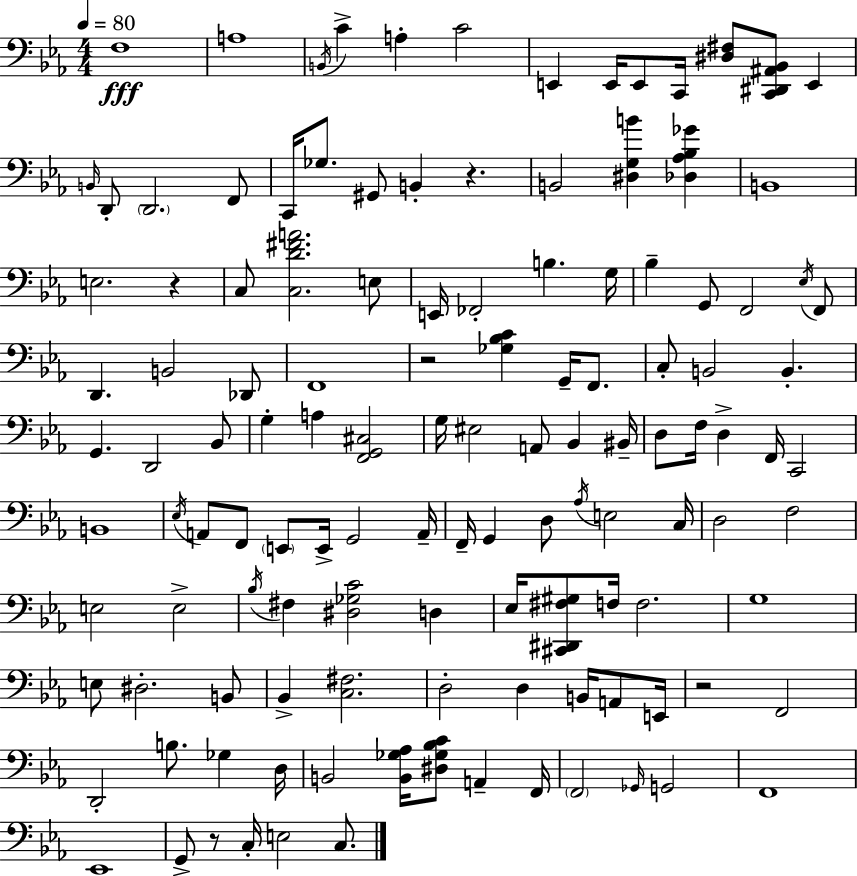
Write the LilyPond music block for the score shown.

{
  \clef bass
  \numericTimeSignature
  \time 4/4
  \key ees \major
  \tempo 4 = 80
  f1\fff | a1 | \acciaccatura { b,16 } c'4-> a4-. c'2 | e,4 e,16 e,8 c,16 <dis fis>8 <c, dis, ais, bes,>8 e,4 | \break \grace { b,16 } d,8-. \parenthesize d,2. f,8 | c,16 ges8. gis,8 b,4-. r4. | b,2 <dis g b'>4 <des aes bes ges'>4 | b,1 | \break e2. r4 | c8 <c d' fis' a'>2. e8 | e,16 fes,2-. b4. g16 | bes4-- g,8 f,2 \acciaccatura { ees16 } f,8 | \break d,4. b,2 des,8 | f,1 | r2 <ges bes c'>4 g,16-- f,8. | c8-. b,2 b,4.-. | \break g,4. d,2 bes,8 | g4-. a4 <f, g, cis>2 | g16 eis2 a,8 bes,4 bis,16-- | d8 f16 d4-> f,16 c,2 | \break b,1 | \acciaccatura { ees16 } a,8 f,8 \parenthesize e,8 e,16-> g,2 a,16-- | f,16-- g,4 d8 \acciaccatura { aes16 } e2 c16 | d2 f2 | \break e2 e2-> | \acciaccatura { bes16 } fis4 <dis ges c'>2 d4 | ees16 <cis, dis, fis gis>8 f16 f2. | g1 | \break e8 dis2.-. b,8 | bes,4-> <c fis>2. | d2-. d4 b,16 a,8 e,16 | r2 f,2 | \break d,2-. b8. ges4 d16 | b,2 <b, ges aes>16 <dis ges bes c'>8 a,4-- f,16 | \parenthesize f,2 \grace { ges,16 } g,2 | f,1 | \break ees,1 | g,8-> r8 c16-. e2 c8. | \bar "|."
}